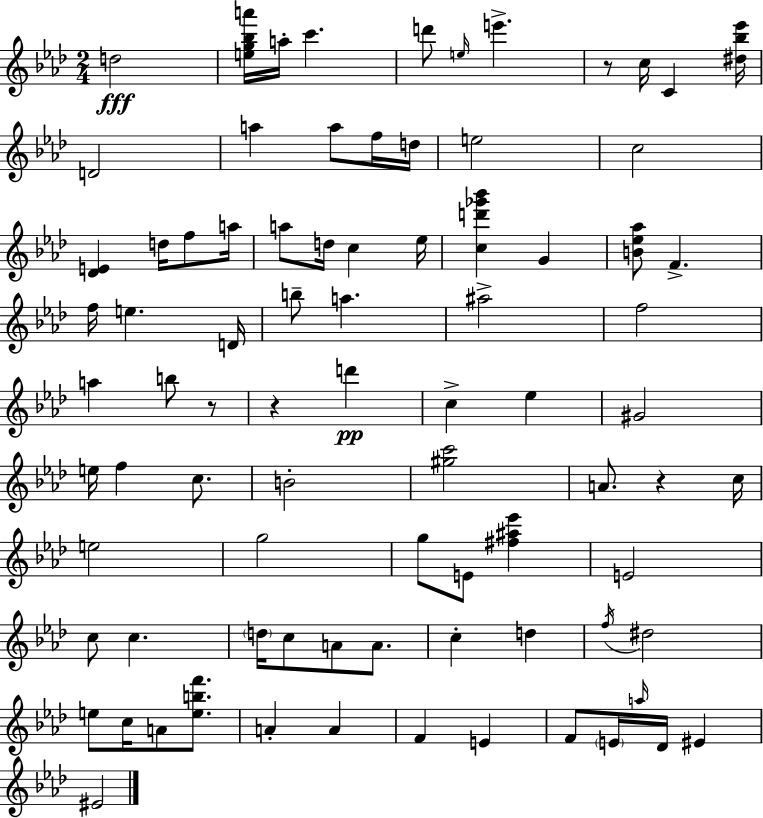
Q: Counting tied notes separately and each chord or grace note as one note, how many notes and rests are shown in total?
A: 83